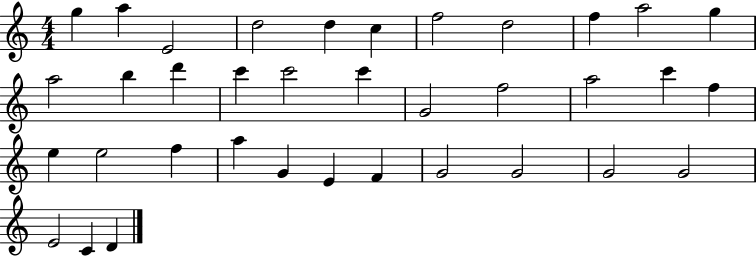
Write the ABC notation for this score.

X:1
T:
M:4/4
L:1/8
K:C
g2 a2 E4 | d4 d2 c2 | f4 d4 | f2 a4 g2 |
a4 b2 d'2 | c'2 c'4 c'2 | G4 f4 | a4 c'2 f2 |
e2 e4 f2 | a2 G2 E2 F2 | G4 G4 | G4 G4 |
E4 C2 D2 |]